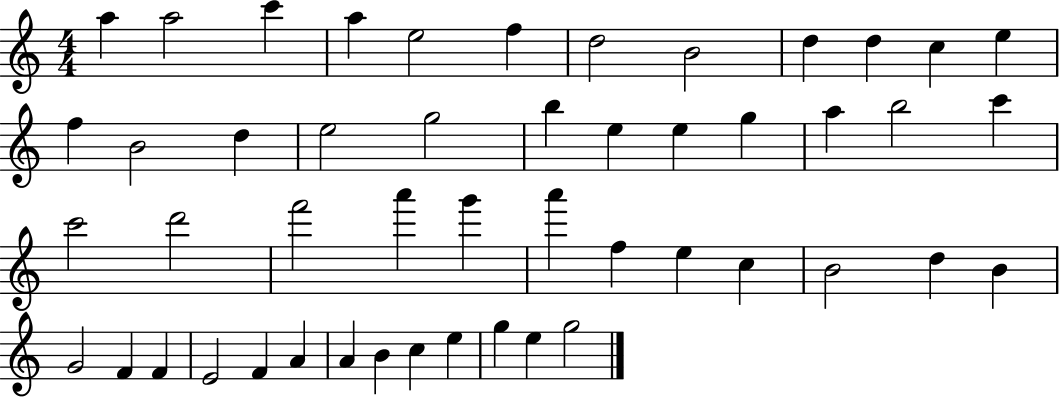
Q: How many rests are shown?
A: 0